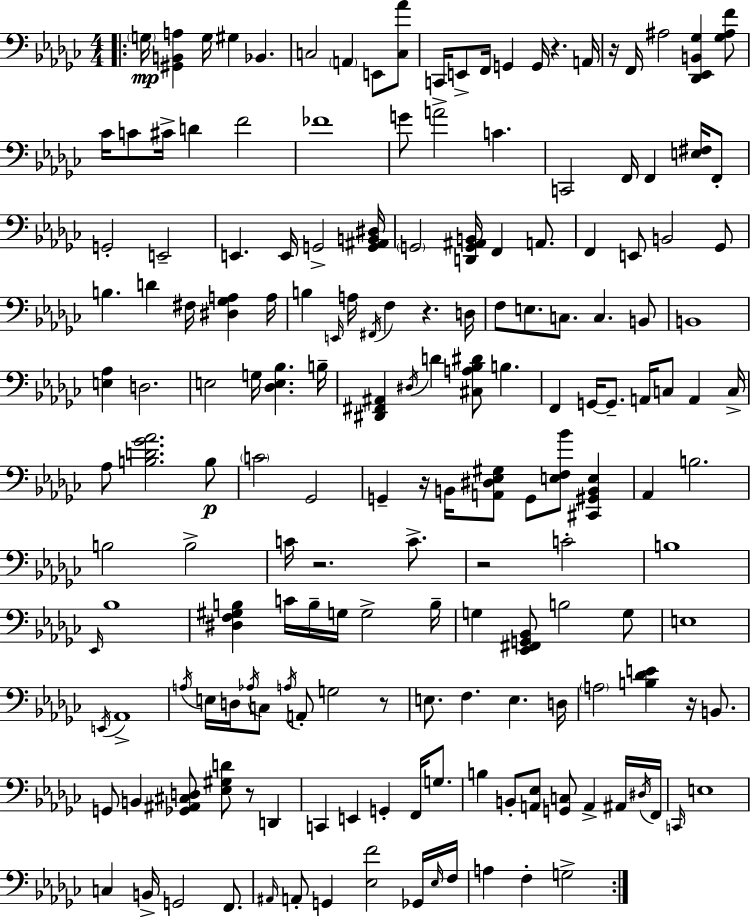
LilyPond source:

{
  \clef bass
  \numericTimeSignature
  \time 4/4
  \key ees \minor
  \repeat volta 2 { \bar ".|:" \parenthesize g16\mp <gis, b, a>4 g16 gis4 bes,4. | c2 \parenthesize a,4 e,8 <c aes'>8 | c,16 e,8-> f,16 g,4 g,16 r4. a,16 | r16 f,16 ais2 <des, ees, b, ges>4 <ges ais f'>8 | \break ces'16 c'8 cis'16-> d'4 f'2 | fes'1 | g'8 a'2-> c'4. | c,2 f,16 f,4 <e fis>16 f,8-. | \break g,2-. e,2-- | e,4. e,16 g,2-> <g, ais, b, dis>16 | \parenthesize g,2 <d, g, ais, b,>16 f,4 a,8. | f,4 e,8 b,2 ges,8 | \break b4. d'4 fis16 <dis ges a>4 a16 | b4 \grace { e,16 } a16 \acciaccatura { fis,16 } f4 r4. d16 | f8 e8. c8. c4. b,8 | b,1 | \break <e aes>4 d2. | e2 g16 <des e bes>4. b16-- | <dis, fis, ais,>4 \acciaccatura { dis16 } d'4 <cis a bes dis'>8 b4. | f,4 g,16~ g,8.-- a,16 c8 a,4 c16-> | \break aes8 <b d' ges' aes'>2. b8\p | \parenthesize c'2 ges,2 | g,4-- r16 b,16 <a, dis ees gis>8 g,8 <e f bes'>8 <cis, gis, b, e>4 | aes,4 b2. | \break b2 b2-> | c'16 r2. c'8.-> | r2 c'2-. | b1 | \break \grace { ees,16 } bes1 | <dis f gis b>4 c'16 b16-- g16 g2-> b16-- | g4 <ees, fis, g, bes,>8 b2 g8 | e1 | \break \acciaccatura { e,16 } aes,1-> | \acciaccatura { a16 } e16 d16 \acciaccatura { aes16 } c8 \acciaccatura { a16 } a,8-. g2 r8 | e8. f4. e4. d16 | \parenthesize a2 <b des' e'>4 r16 b,8. | \break g,8 b,4 <ges, ais, cis d>8 <ees gis d'>8 r8 d,4 | c,4 e,4 g,4-. f,16 g8. | b4 b,8-. <a, ees>8 <g, c>8 a,4-> ais,16 \acciaccatura { dis16 } f,16 | \grace { c,16 } e1 | \break c4 b,16-> g,2 f,8. | \grace { ais,16 } a,8-. g,4 <ees f'>2 ges,16 \grace { ees16 } f16 | a4 f4-. g2-> | }
}